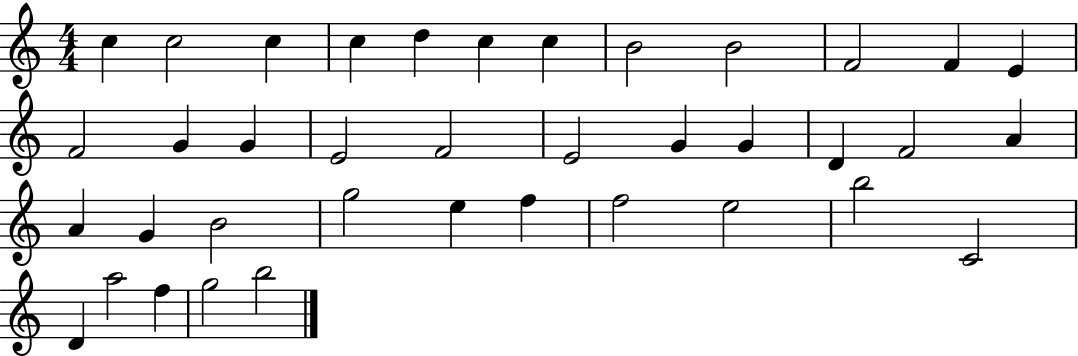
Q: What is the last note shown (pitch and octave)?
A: B5